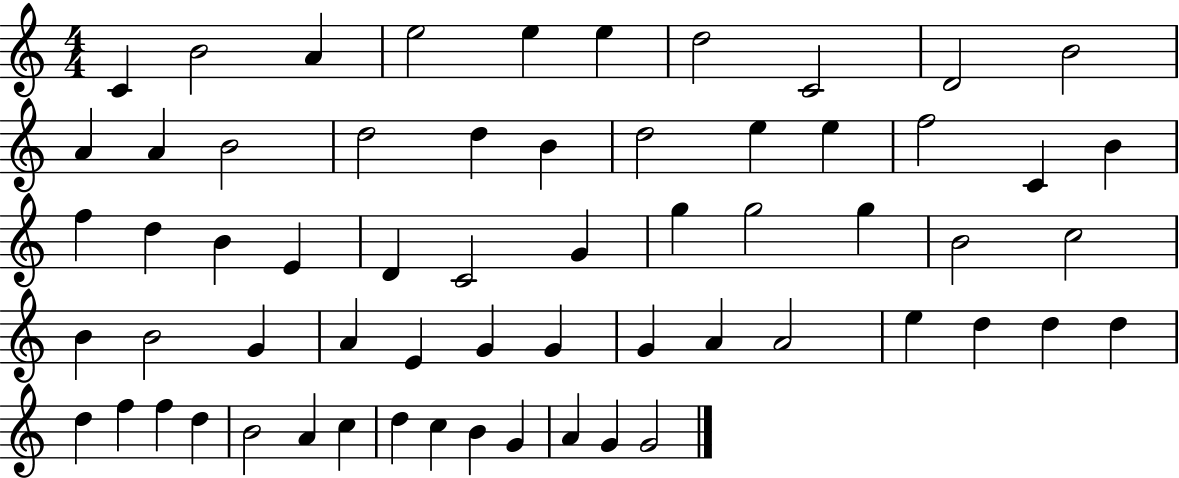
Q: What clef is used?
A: treble